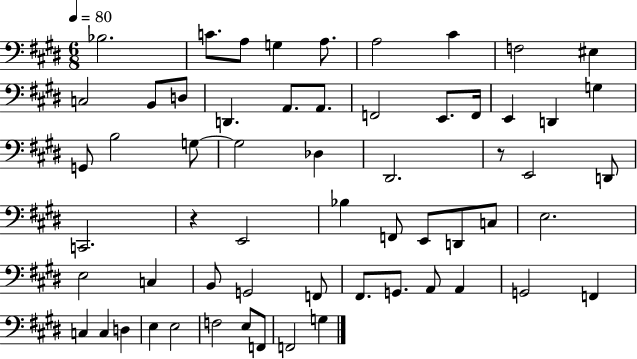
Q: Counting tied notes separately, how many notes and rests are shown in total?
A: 60